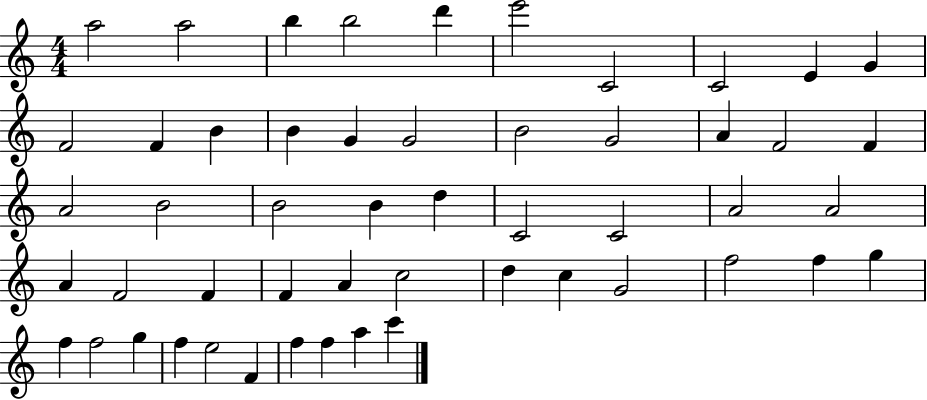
{
  \clef treble
  \numericTimeSignature
  \time 4/4
  \key c \major
  a''2 a''2 | b''4 b''2 d'''4 | e'''2 c'2 | c'2 e'4 g'4 | \break f'2 f'4 b'4 | b'4 g'4 g'2 | b'2 g'2 | a'4 f'2 f'4 | \break a'2 b'2 | b'2 b'4 d''4 | c'2 c'2 | a'2 a'2 | \break a'4 f'2 f'4 | f'4 a'4 c''2 | d''4 c''4 g'2 | f''2 f''4 g''4 | \break f''4 f''2 g''4 | f''4 e''2 f'4 | f''4 f''4 a''4 c'''4 | \bar "|."
}